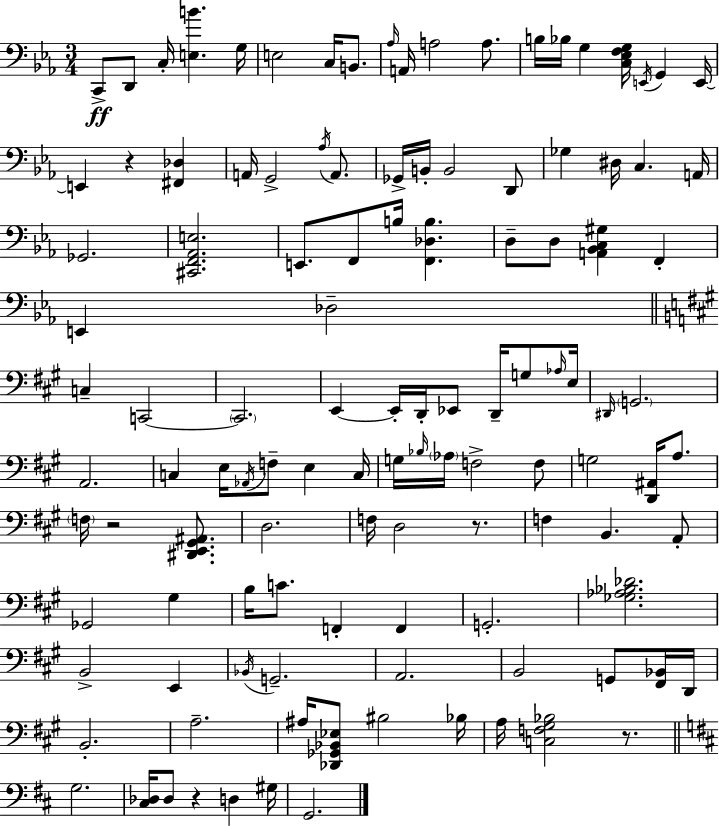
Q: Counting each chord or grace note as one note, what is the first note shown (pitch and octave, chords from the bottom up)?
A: C2